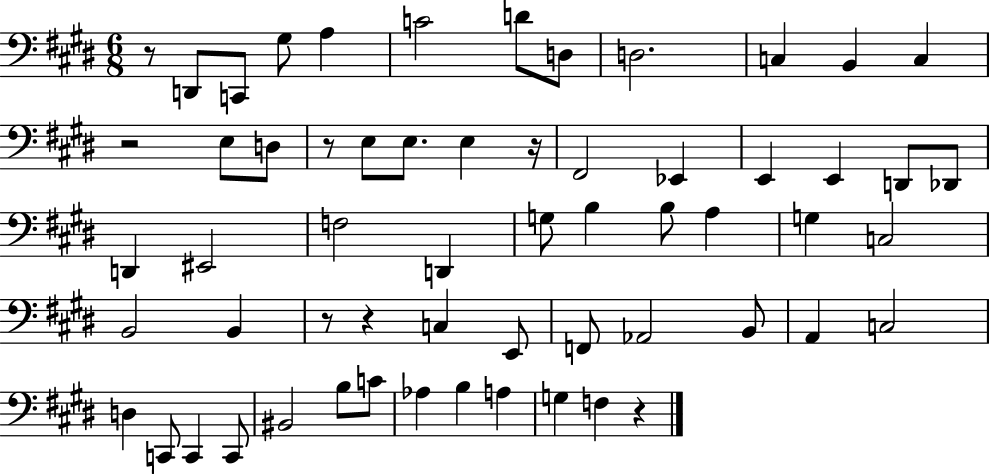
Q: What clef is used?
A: bass